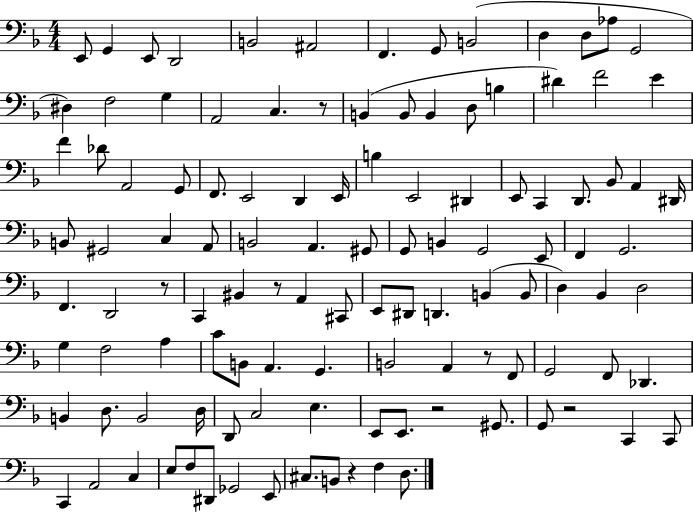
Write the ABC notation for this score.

X:1
T:
M:4/4
L:1/8
K:F clef=bass
E,, G,,2 E,, D,,4 | =B,,4 ^A,,4 | F,,3 G,, (=B,,4 | D,2 D, _A, G,,4 |
^D,2) F,4 G,2 | A,,4 C,3 z | (=B,,2 =B,, =B,,2 D, =B,2 | ^D2) F4 E2 |
F2 _D A,,4 G,, | F,,3/2 E,,4 D,,2 E,,/2 | =B,2 E,,4 ^D,,2 | E,, C,,2 D,,3/2 B,, A,,2 ^D,,/2 |
=B,, ^G,,4 C,2 A,, | =B,,4 A,,3 ^G,, | G,, =B,,2 G,,4 E,, | F,,2 G,,6 |
F,,3 D,,4 z | C,,2 ^B,,2 z A,,2 ^C,, | E,, ^D,, =D,,3 (=B,,2 =B,, | D,2) B,,2 D,4 |
G,2 F,4 A,2 | C =B,, A,,3 G,,3 | =B,,4 A,,2 z F,, | G,,4 F,, _D,,3 |
=B,,2 D,3/2 =B,,4 D,/2 | D,, C,4 E,3 | E,, E,,3/2 z4 ^G,,3/2 | G,, z4 C,,2 C,, |
C,,2 A,,4 C,2 | E, F, ^D,, _G,,4 E,, | ^C,3/2 =B,, z2 F,2 D,3/2 |]